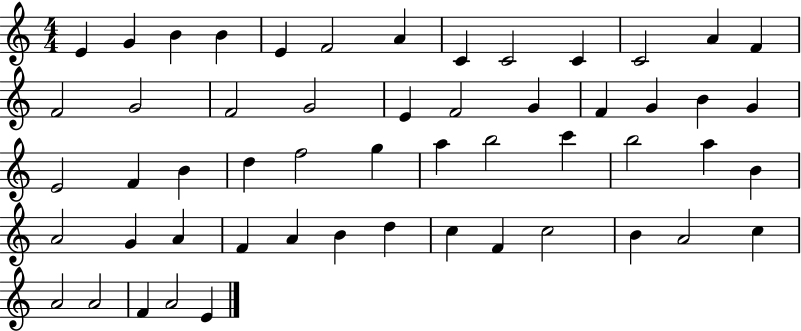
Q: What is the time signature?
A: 4/4